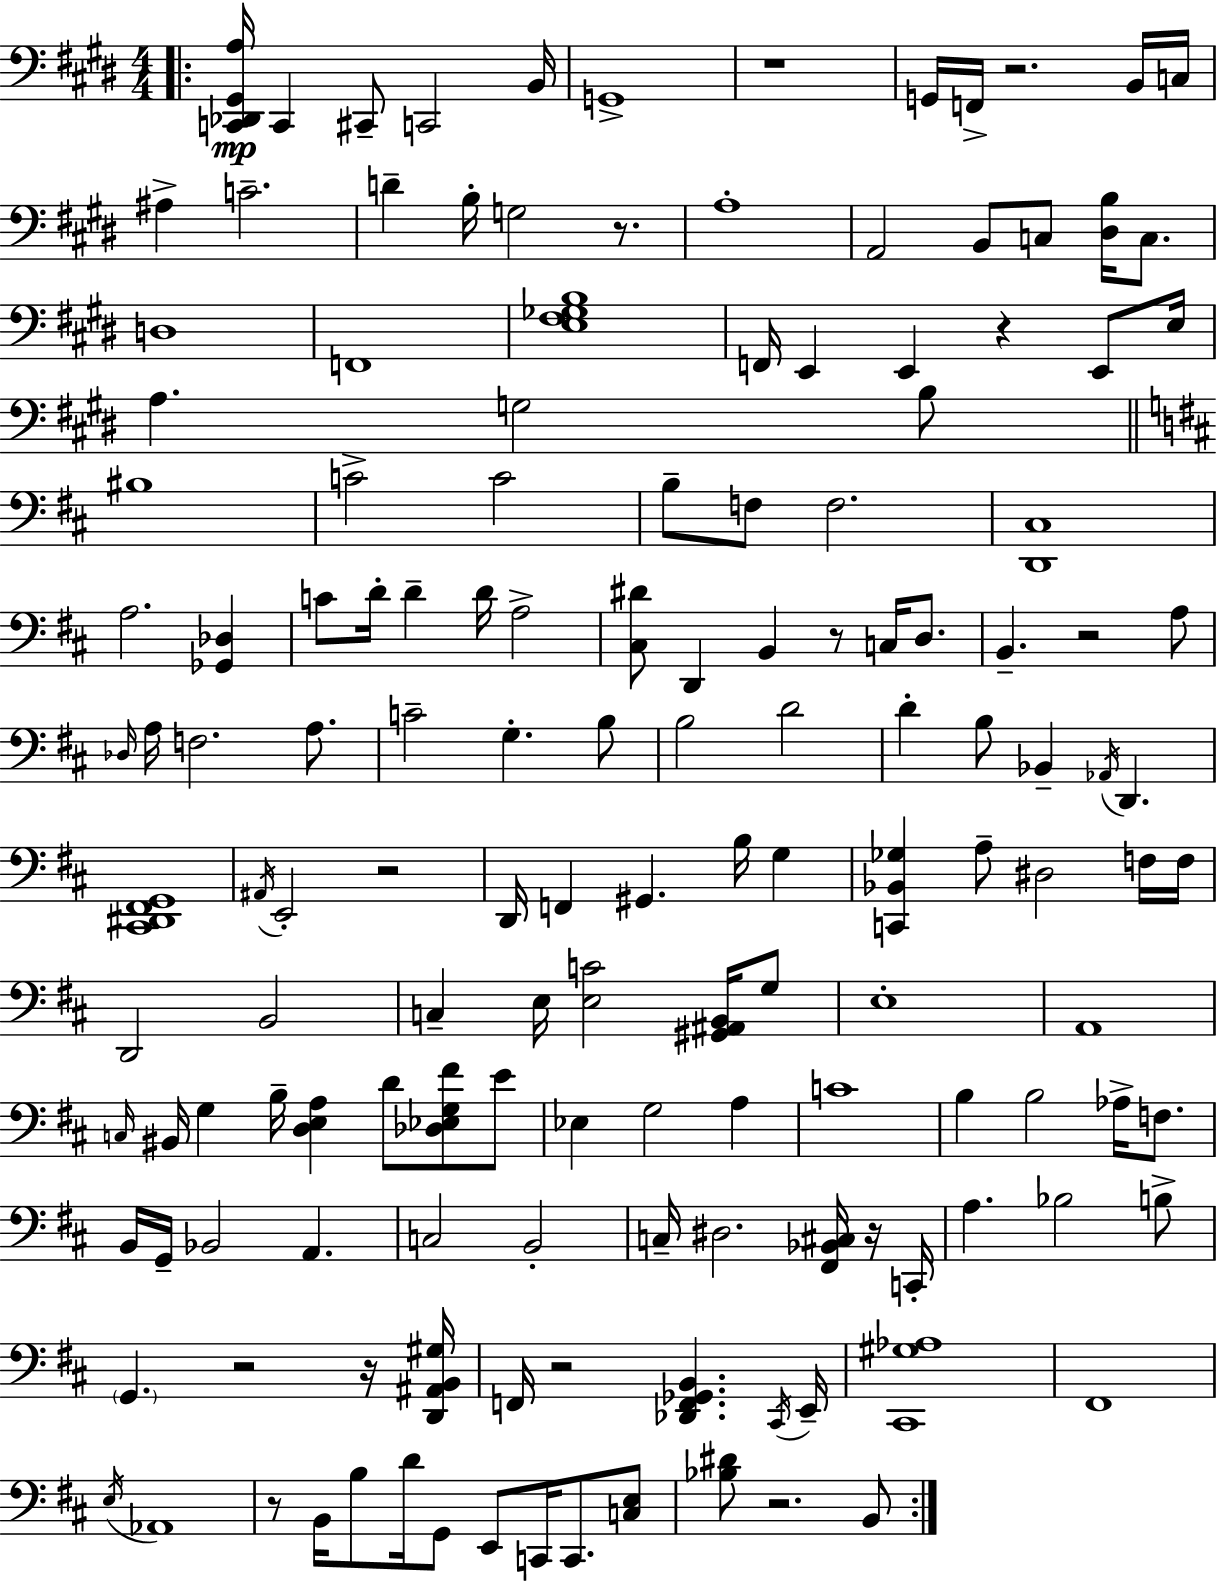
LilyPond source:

{
  \clef bass
  \numericTimeSignature
  \time 4/4
  \key e \major
  \repeat volta 2 { \bar ".|:" <c, des, gis, a>16\mp c,4 cis,8-- c,2 b,16 | g,1-> | r1 | g,16 f,16-> r2. b,16 c16 | \break ais4-> c'2.-- | d'4-- b16-. g2 r8. | a1-. | a,2 b,8 c8 <dis b>16 c8. | \break d1 | f,1 | <e fis ges b>1 | f,16 e,4 e,4 r4 e,8 e16 | \break a4. g2 b8 | \bar "||" \break \key d \major bis1 | c'2-> c'2 | b8-- f8 f2. | <d, cis>1 | \break a2. <ges, des>4 | c'8 d'16-. d'4-- d'16 a2-> | <cis dis'>8 d,4 b,4 r8 c16 d8. | b,4.-- r2 a8 | \break \grace { des16 } a16 f2. a8. | c'2-- g4.-. b8 | b2 d'2 | d'4-. b8 bes,4-- \acciaccatura { aes,16 } d,4. | \break <cis, dis, fis, g,>1 | \acciaccatura { ais,16 } e,2-. r2 | d,16 f,4 gis,4. b16 g4 | <c, bes, ges>4 a8-- dis2 f16 f16 | \break d,2 b,2 | c4-- e16 <e c'>2 <gis, ais, b,>16 g8 | e1-. | a,1 | \break \grace { c16 } bis,16 g4 b16-- <d e a>4 d'8 <des ees g fis'>8 e'8 | ees4 g2 a4 | c'1 | b4 b2 aes16-> f8. | \break b,16 g,16-- bes,2 a,4. | c2 b,2-. | c16-- dis2. <fis, bes, cis>16 r16 c,16-. | a4. bes2 b8-> | \break \parenthesize g,4. r2 r16 <d, ais, b, gis>16 | f,16 r2 <des, f, ges, b,>4. \acciaccatura { cis,16 } e,16-- | <cis, gis aes>1 | fis,1 | \break \acciaccatura { e16 } aes,1 | r8 b,16 b8 d'16 g,8 e,8 c,16 c,8. <c e>8 | <bes dis'>8 r2. b,8 | }
}